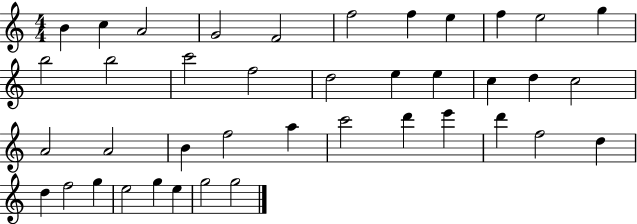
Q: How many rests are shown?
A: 0